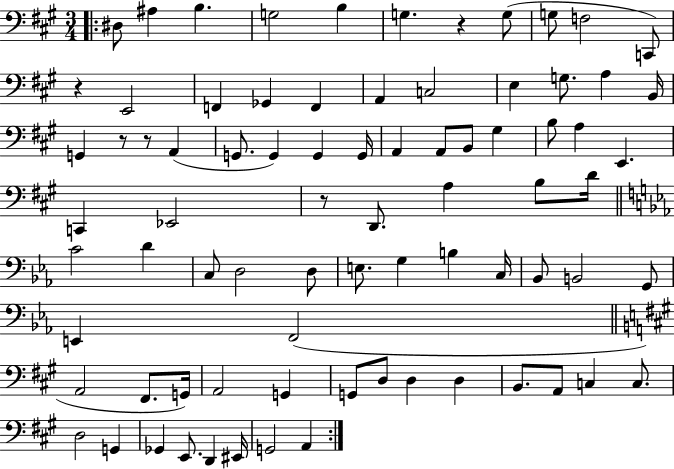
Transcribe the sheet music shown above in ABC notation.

X:1
T:
M:3/4
L:1/8
K:A clef=bass
|: ^D, ^A,2 B,3 | =G,4 B,2 | =G,3 z2 (=G, | =G, =F,4 =C,,) |
z2 E,,4 | =F,,2 _G,,2 =F,,2 | A,,2 =C,4 | E,2 =G,3/2 A,2 B,,/2 |
=G,,2 z z (A,,2 | =G,,3/2 =G,,2) =G,,2 =G,,/2 | A,,2 A,, B,, G,2 | B, A,2 E,,3 |
=C,,2 _E,,4 | z D,,3/2 A,2 B, D/2 ||
K:Eb clef=bass
C4 D2 | C, D,4 D, | =E,3/2 G,2 =B,2 C,/2 | B,, =B,,4 G,, |
=E,,2 (F,,4 ||
K:A clef=bass
A,,4 F,,3/2 =G,,/2) | A,,4 =G,,2 | =G,, D, D,2 D,2 | B,,3/2 A,, =C,2 =C,3/2 |
D,4 =G,,2 | _G,,2 E,,3/2 D,,2 ^E,,/2 | =G,,4 A,,2 :|